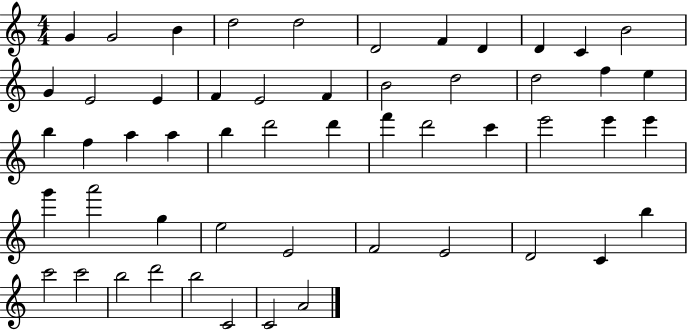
G4/q G4/h B4/q D5/h D5/h D4/h F4/q D4/q D4/q C4/q B4/h G4/q E4/h E4/q F4/q E4/h F4/q B4/h D5/h D5/h F5/q E5/q B5/q F5/q A5/q A5/q B5/q D6/h D6/q F6/q D6/h C6/q E6/h E6/q E6/q G6/q A6/h G5/q E5/h E4/h F4/h E4/h D4/h C4/q B5/q C6/h C6/h B5/h D6/h B5/h C4/h C4/h A4/h